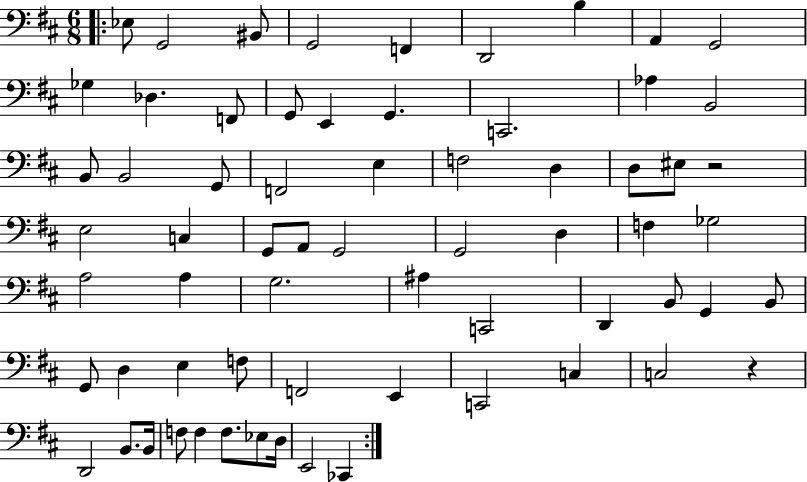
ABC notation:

X:1
T:
M:6/8
L:1/8
K:D clef=bass
|: _E, G,,4 ^B,, | G,,4 =F,,2 | D,,4 B,2 | A,,2 G,,4 |
_G,2 _D,3 =F,, | G,, E,,2 G,,3 | =C,,6 | _A,2 B,,4 |
B,, B,,4 G,, | =F,,4 E,2 | =F,4 D,2 | D, ^E, z4 |
E,4 =C,2 | G,, A,, G,,4 | G,,4 D,2 | =F,2 _G,4 |
A,4 A,2 | G,6 | ^A,2 =C,,4 | D,,2 B,, G,,2 B,, |
G,, D,2 E,2 =F, | =F,,4 E,,2 | =C,,4 =C,2 | =C,4 z2 |
D,,4 B,,3/2 B,,/2 | =F, =F,2 =F,3/2 _E, D,/2 | E,,4 _C,,2 :|